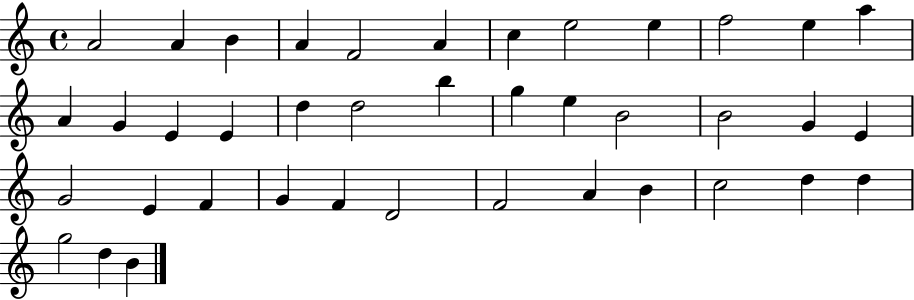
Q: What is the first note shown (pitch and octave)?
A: A4